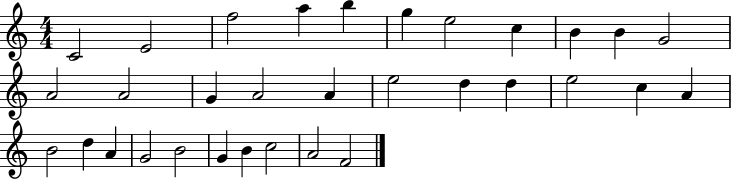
C4/h E4/h F5/h A5/q B5/q G5/q E5/h C5/q B4/q B4/q G4/h A4/h A4/h G4/q A4/h A4/q E5/h D5/q D5/q E5/h C5/q A4/q B4/h D5/q A4/q G4/h B4/h G4/q B4/q C5/h A4/h F4/h